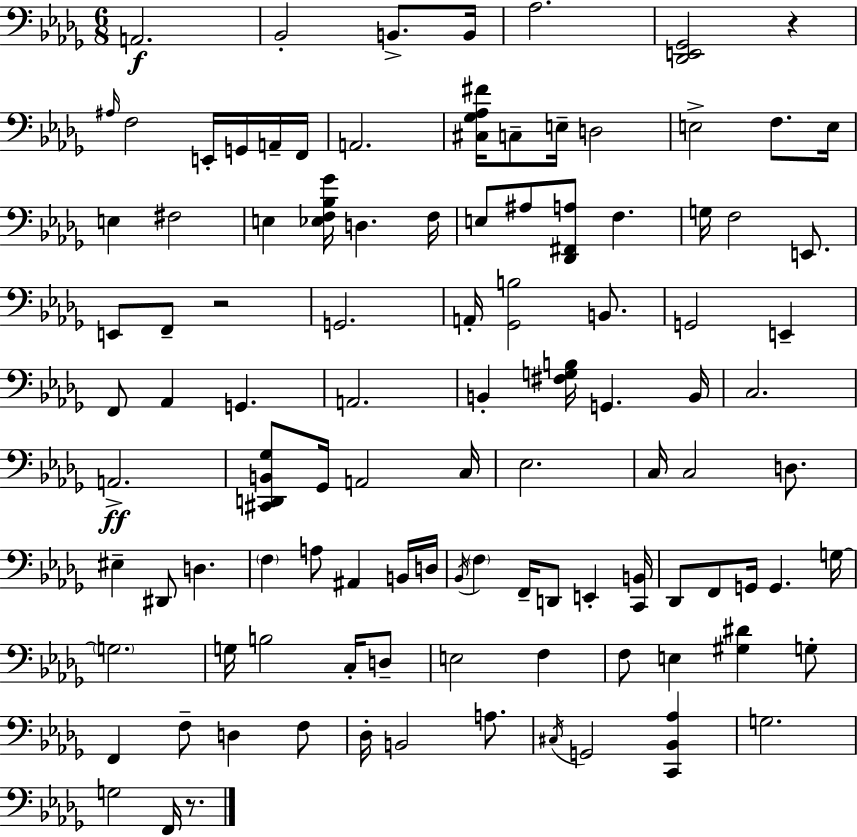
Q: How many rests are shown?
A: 3